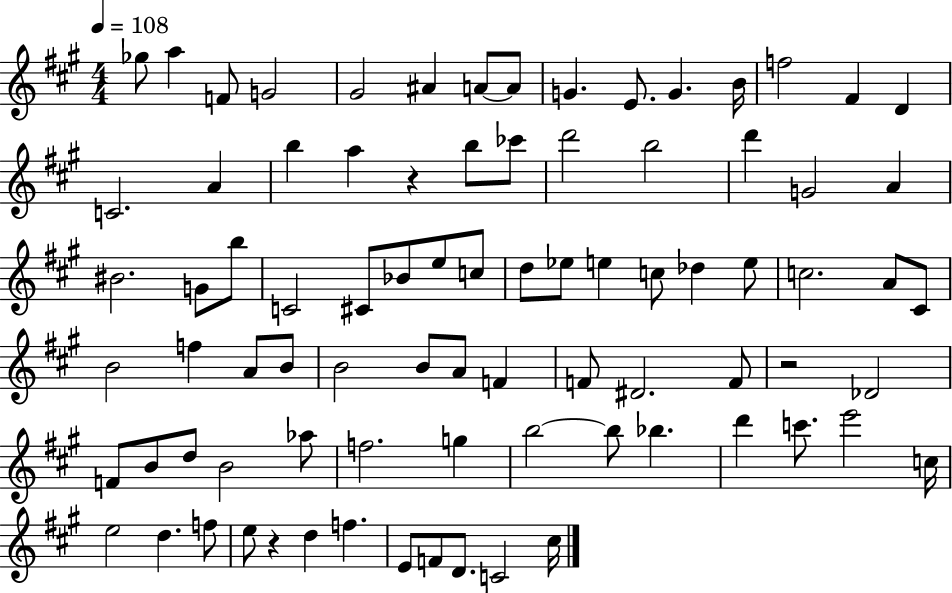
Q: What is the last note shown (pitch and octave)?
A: C#5